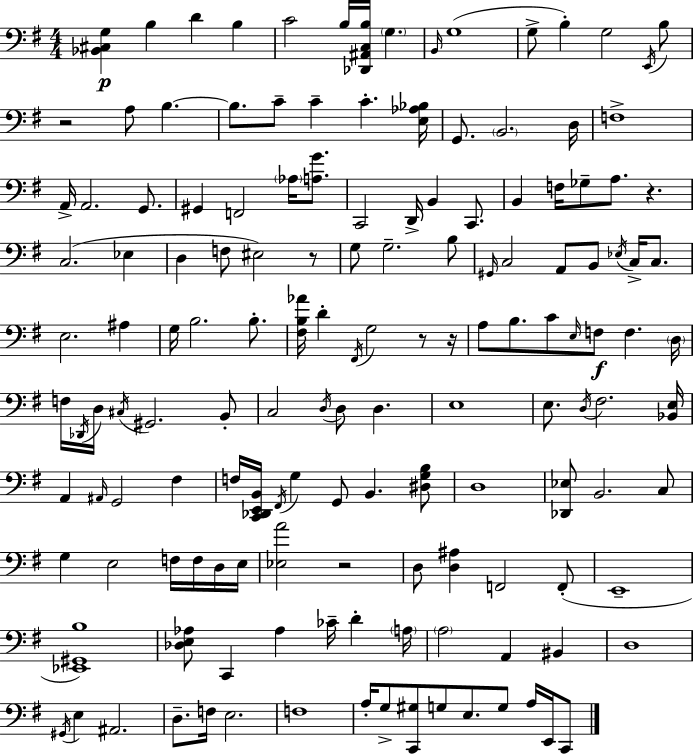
[Bb2,C#3,G3]/q B3/q D4/q B3/q C4/h B3/s [Db2,A#2,C3,B3]/s G3/q. {B2/s} G3/w G3/e B3/q G3/h {E2/s} B3/e R/h A3/e B3/q. B3/e. C4/e C4/q C4/q. [E3,Ab3,Bb3]/s G2/e. B2/h. D3/s F3/w A2/s A2/h. G2/e. G#2/q F2/h Ab3/s [A3,G4]/e. C2/h D2/s B2/q C2/e. B2/q F3/s Gb3/e A3/e. R/q. C3/h. Eb3/q D3/q F3/e E#3/h R/e G3/e G3/h. B3/e {G#2/s} C3/h A2/e B2/e {Eb3/s} C3/s C3/e. E3/h. A#3/q G3/s B3/h. B3/e. [F#3,B3,Ab4]/s D4/q {F#2/s} G3/h R/e R/s A3/e B3/e. C4/e {E3/s} F3/e F3/q. D3/s F3/s {Db2/s} D3/s {C#3/s} G#2/h. B2/e C3/h {D3/s} D3/e D3/q. E3/w E3/e. {D3/s} F#3/h. [Bb2,E3]/s A2/q {A#2/s} G2/h F#3/q F3/s [C2,Db2,E2,B2]/s {F#2/s} G3/q G2/e B2/q. [D#3,G3,B3]/e D3/w [Db2,Eb3]/e B2/h. C3/e G3/q E3/h F3/s F3/s D3/s E3/s [Eb3,A4]/h R/h D3/e [D3,A#3]/q F2/h F2/e E2/w [Eb2,G#2,B3]/w [Db3,E3,Ab3]/e C2/q Ab3/q Cb4/s D4/q A3/s A3/h A2/q B#2/q D3/w {G#2/s} E3/q A#2/h. D3/e. F3/s E3/h. F3/w A3/s G3/e [C2,G#3]/e G3/e E3/e. G3/e A3/s E2/s C2/e